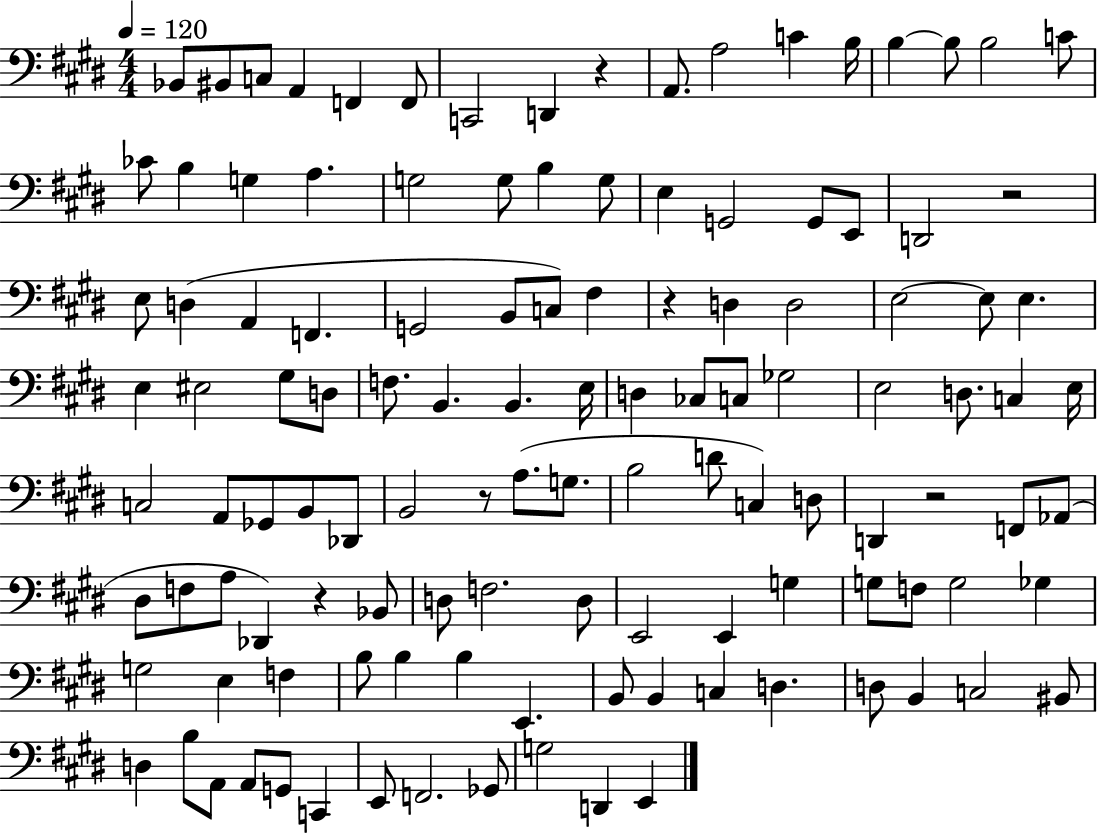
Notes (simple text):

Bb2/e B#2/e C3/e A2/q F2/q F2/e C2/h D2/q R/q A2/e. A3/h C4/q B3/s B3/q B3/e B3/h C4/e Cb4/e B3/q G3/q A3/q. G3/h G3/e B3/q G3/e E3/q G2/h G2/e E2/e D2/h R/h E3/e D3/q A2/q F2/q. G2/h B2/e C3/e F#3/q R/q D3/q D3/h E3/h E3/e E3/q. E3/q E#3/h G#3/e D3/e F3/e. B2/q. B2/q. E3/s D3/q Cb3/e C3/e Gb3/h E3/h D3/e. C3/q E3/s C3/h A2/e Gb2/e B2/e Db2/e B2/h R/e A3/e. G3/e. B3/h D4/e C3/q D3/e D2/q R/h F2/e Ab2/e D#3/e F3/e A3/e Db2/q R/q Bb2/e D3/e F3/h. D3/e E2/h E2/q G3/q G3/e F3/e G3/h Gb3/q G3/h E3/q F3/q B3/e B3/q B3/q E2/q. B2/e B2/q C3/q D3/q. D3/e B2/q C3/h B#2/e D3/q B3/e A2/e A2/e G2/e C2/q E2/e F2/h. Gb2/e G3/h D2/q E2/q